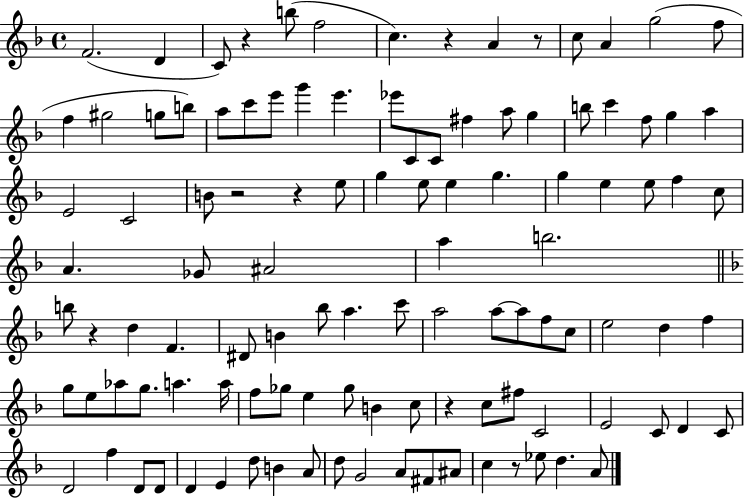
F4/h. D4/q C4/e R/q B5/e F5/h C5/q. R/q A4/q R/e C5/e A4/q G5/h F5/e F5/q G#5/h G5/e B5/e A5/e C6/e E6/e G6/q E6/q. Eb6/e C4/e C4/e F#5/q A5/e G5/q B5/e C6/q F5/e G5/q A5/q E4/h C4/h B4/e R/h R/q E5/e G5/q E5/e E5/q G5/q. G5/q E5/q E5/e F5/q C5/e A4/q. Gb4/e A#4/h A5/q B5/h. B5/e R/q D5/q F4/q. D#4/e B4/q Bb5/e A5/q. C6/e A5/h A5/e A5/e F5/e C5/e E5/h D5/q F5/q G5/e E5/e Ab5/e G5/e. A5/q. A5/s F5/e Gb5/e E5/q Gb5/e B4/q C5/e R/q C5/e F#5/e C4/h E4/h C4/e D4/q C4/e D4/h F5/q D4/e D4/e D4/q E4/q D5/e B4/q A4/e D5/e G4/h A4/e F#4/e A#4/e C5/q R/e Eb5/e D5/q. A4/e